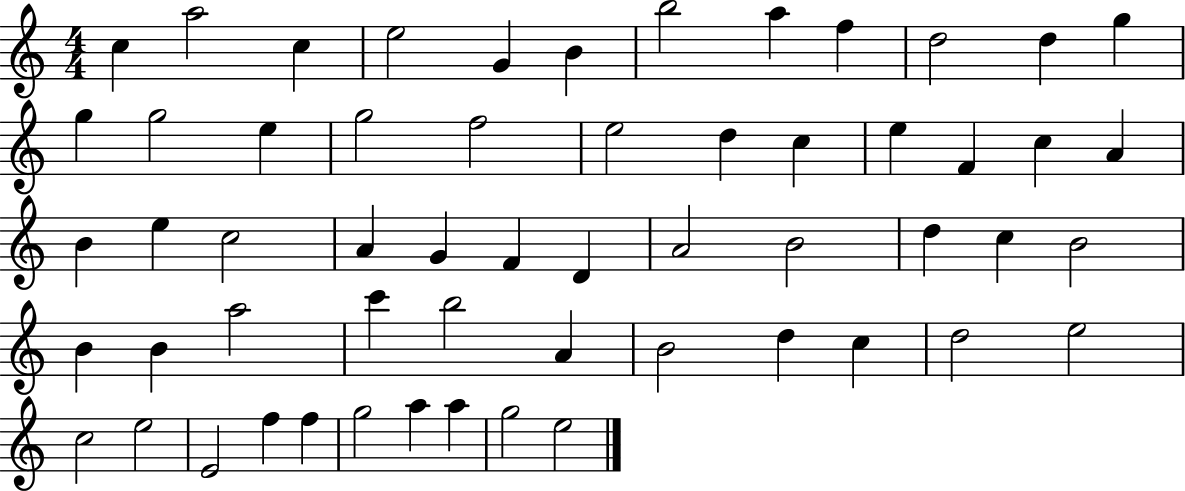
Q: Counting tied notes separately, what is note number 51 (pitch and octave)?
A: F5